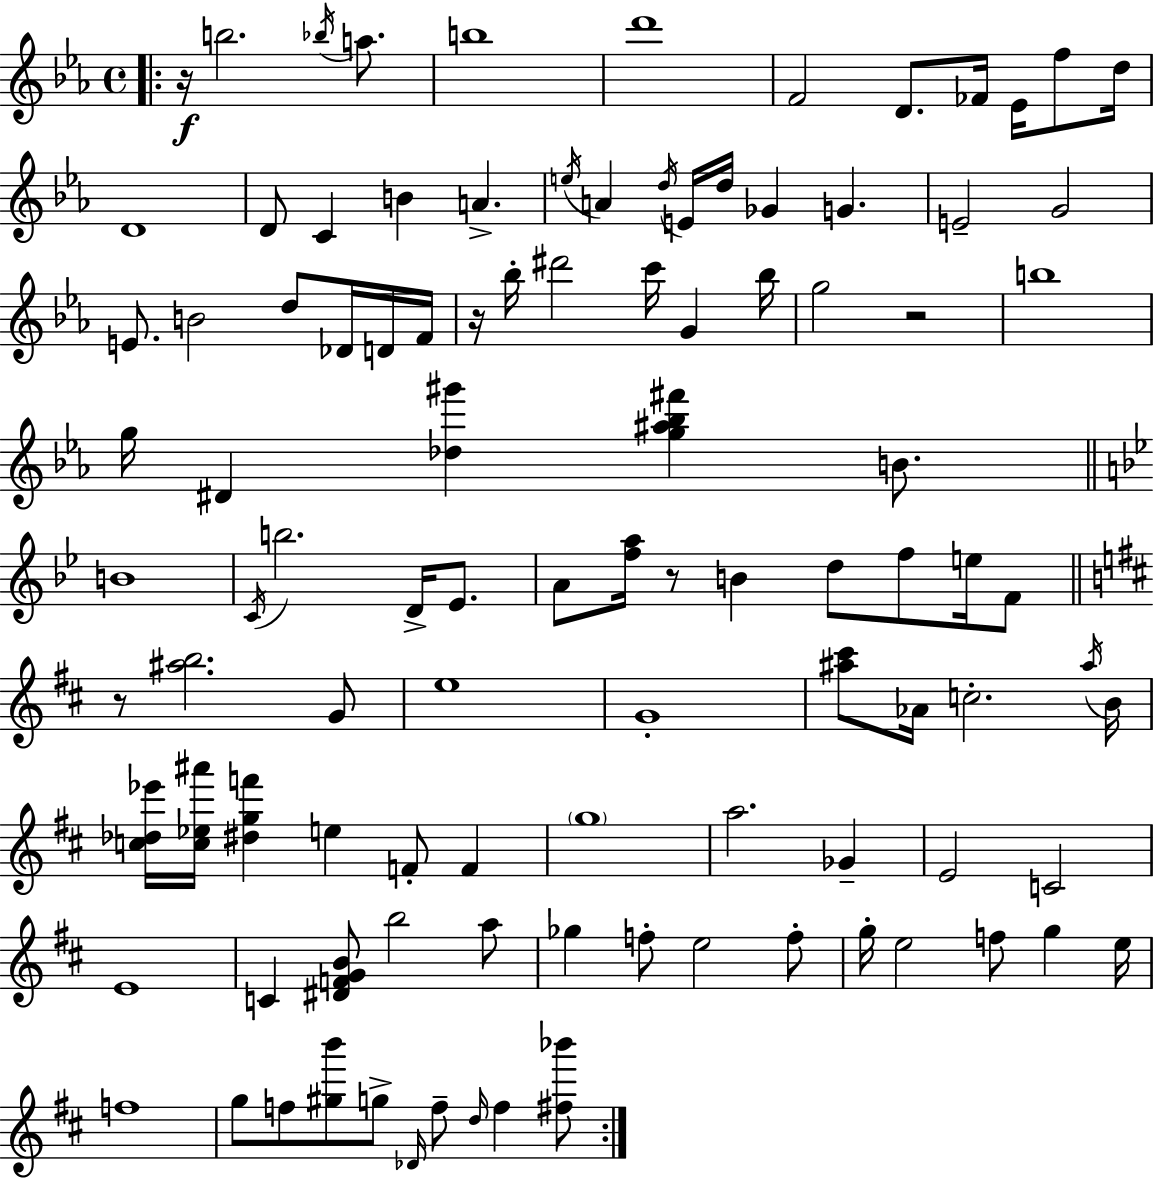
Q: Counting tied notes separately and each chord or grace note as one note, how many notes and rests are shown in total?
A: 104